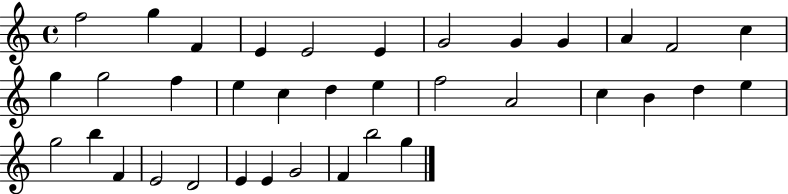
{
  \clef treble
  \time 4/4
  \defaultTimeSignature
  \key c \major
  f''2 g''4 f'4 | e'4 e'2 e'4 | g'2 g'4 g'4 | a'4 f'2 c''4 | \break g''4 g''2 f''4 | e''4 c''4 d''4 e''4 | f''2 a'2 | c''4 b'4 d''4 e''4 | \break g''2 b''4 f'4 | e'2 d'2 | e'4 e'4 g'2 | f'4 b''2 g''4 | \break \bar "|."
}